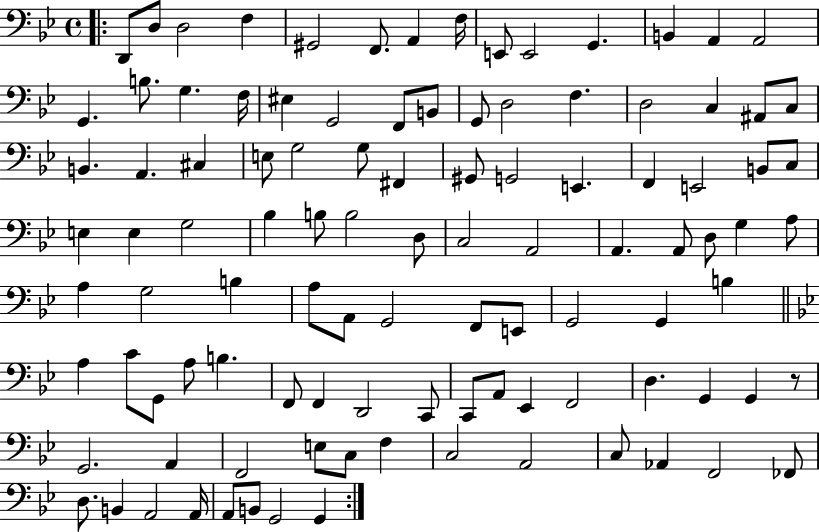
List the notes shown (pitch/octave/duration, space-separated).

D2/e D3/e D3/h F3/q G#2/h F2/e. A2/q F3/s E2/e E2/h G2/q. B2/q A2/q A2/h G2/q. B3/e. G3/q. F3/s E#3/q G2/h F2/e B2/e G2/e D3/h F3/q. D3/h C3/q A#2/e C3/e B2/q. A2/q. C#3/q E3/e G3/h G3/e F#2/q G#2/e G2/h E2/q. F2/q E2/h B2/e C3/e E3/q E3/q G3/h Bb3/q B3/e B3/h D3/e C3/h A2/h A2/q. A2/e D3/e G3/q A3/e A3/q G3/h B3/q A3/e A2/e G2/h F2/e E2/e G2/h G2/q B3/q A3/q C4/e G2/e A3/e B3/q. F2/e F2/q D2/h C2/e C2/e A2/e Eb2/q F2/h D3/q. G2/q G2/q R/e G2/h. A2/q F2/h E3/e C3/e F3/q C3/h A2/h C3/e Ab2/q F2/h Fb2/e D3/e. B2/q A2/h A2/s A2/e B2/e G2/h G2/q